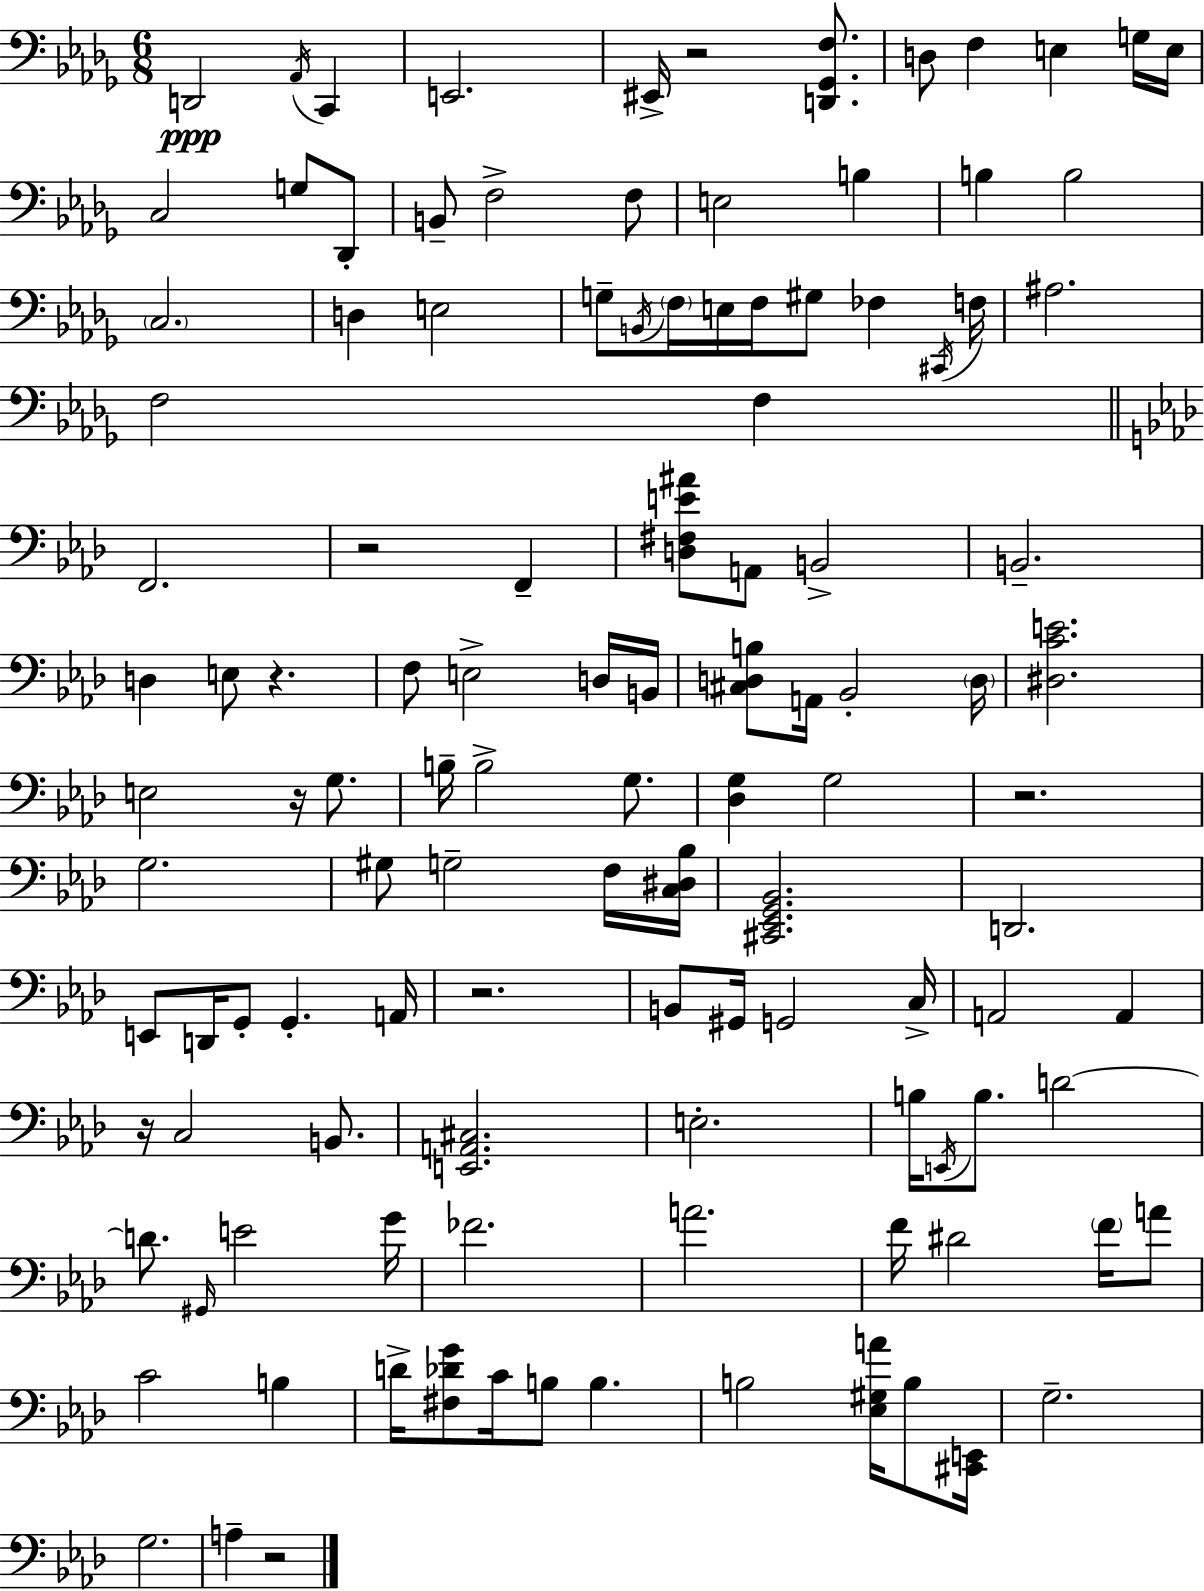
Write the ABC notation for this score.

X:1
T:
M:6/8
L:1/8
K:Bbm clef=bass
!ppp!=D,,4 {/A,,/2} C,,2 | =E,,6 | !accent!^E,,/2 z4 [=D,,G,,F,]3/2 | =D, F,2 =E,2 =G,/2 =E,/2 |
C,4 =G, .D,, | !tenuto!=B,, !accent!F,4 F, | =E,4 =B,2 | =B,2 =B,4 |
C,6 | =D,2 =E,4 | !tenuto!=G, {/=B,,/2} F,/2 =E,/2 F,/2 ^G, _F,2 {/^C,,/2} =F,/2 | ^A,6 |
F,4 F,2 ||
K:Ab clef=bass
F,,6 | z4 !tenuto!F,,2 | [=D,^F,=E^A] =A,, !accent!=B,,4 | !tenuto!=B,,6 |
=D,2 =E, z3 | F, !accent!=E,4 =D,/2 =B,,/2 | [^C,=D,=B,] =A,,/2 ._B,,4 =D,/2 | [^D,C=E]6 |
=E,4 z/2 G,3/2 | !tenuto!=B,/2 !accent!=B,4 G,3/2 | [D,G,]2 G,4 | z6 |
G,6 | ^G, !tenuto!=G,4 F,/2 [C,^D,B,]/2 | [^C,,E,,G,,B,,]6 | =D,,6 |
=E,, =D,,/2 .G,, .G,,3 =A,,/2 | z6 | =B,, ^G,,/2 =G,,4 !accent!C,/2 | =A,,4 =A,,2 |
z/2 C,4 =B,,3/2 | [=E,,=A,,^C,]6 | .=E,6 | =B,/2 {/=E,,/2} =B,3/2 =D4- |
=D3/2 {^G,,/2} =E4 =G/2 | _F6 | =A6 | F/2 ^D4 F/2 =A |
C4 =B,2 | !accent!=D/2 [^F,_DG] C/2 =B, =B,3 | =B,4 [E,^G,=A]/2 =B, [^C,,=E,,]/2 | !tenuto!G,6 |
G,6 | !tenuto!=A,2 z4 |]